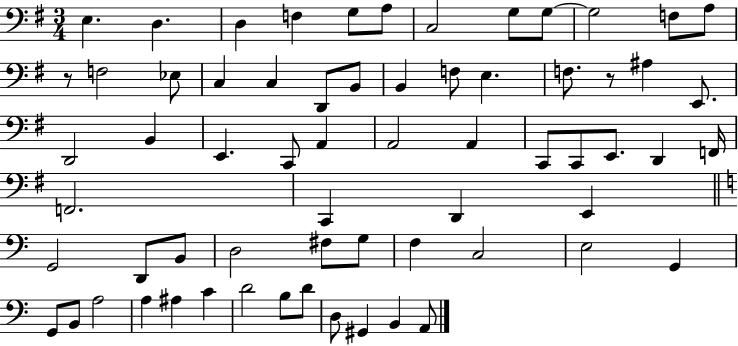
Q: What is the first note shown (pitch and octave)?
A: E3